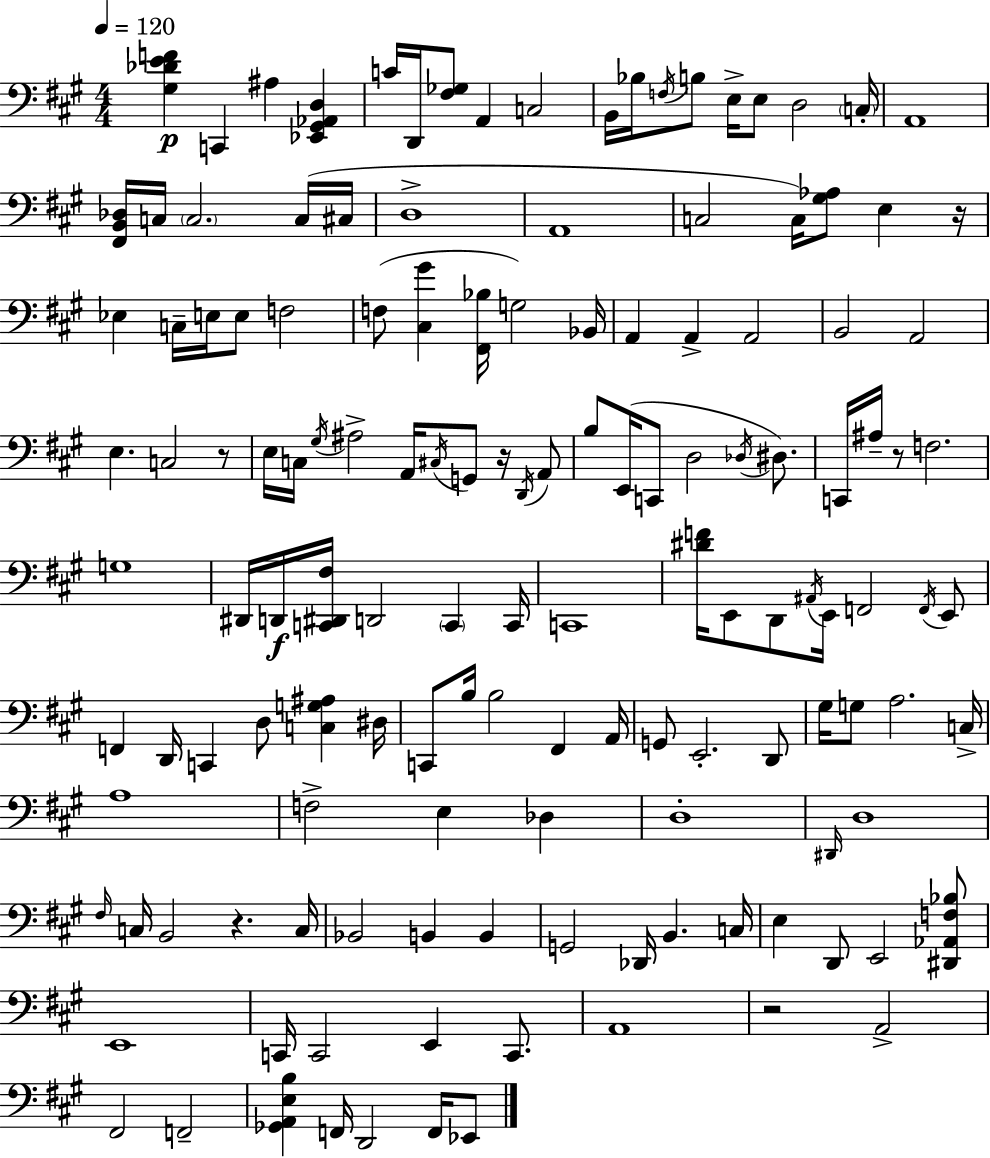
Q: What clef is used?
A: bass